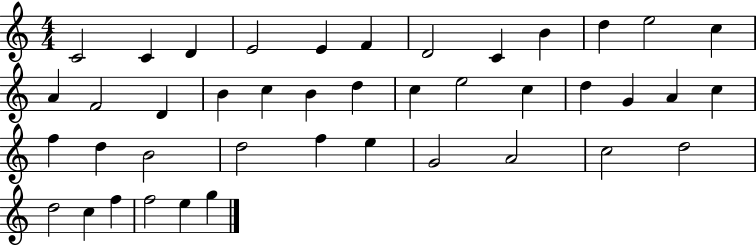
X:1
T:
M:4/4
L:1/8
K:C
C4 C2 D2 | E4 E2 F2 | D4 C2 B2 | d2 e4 c2 |
A2 F4 D2 | B2 c2 B2 d2 | c2 e4 c2 | d2 G2 A2 c2 |
f2 d2 B4 | d4 f2 e2 | G4 A4 | c4 d4 |
d4 c2 f2 | f4 e2 g2 |]